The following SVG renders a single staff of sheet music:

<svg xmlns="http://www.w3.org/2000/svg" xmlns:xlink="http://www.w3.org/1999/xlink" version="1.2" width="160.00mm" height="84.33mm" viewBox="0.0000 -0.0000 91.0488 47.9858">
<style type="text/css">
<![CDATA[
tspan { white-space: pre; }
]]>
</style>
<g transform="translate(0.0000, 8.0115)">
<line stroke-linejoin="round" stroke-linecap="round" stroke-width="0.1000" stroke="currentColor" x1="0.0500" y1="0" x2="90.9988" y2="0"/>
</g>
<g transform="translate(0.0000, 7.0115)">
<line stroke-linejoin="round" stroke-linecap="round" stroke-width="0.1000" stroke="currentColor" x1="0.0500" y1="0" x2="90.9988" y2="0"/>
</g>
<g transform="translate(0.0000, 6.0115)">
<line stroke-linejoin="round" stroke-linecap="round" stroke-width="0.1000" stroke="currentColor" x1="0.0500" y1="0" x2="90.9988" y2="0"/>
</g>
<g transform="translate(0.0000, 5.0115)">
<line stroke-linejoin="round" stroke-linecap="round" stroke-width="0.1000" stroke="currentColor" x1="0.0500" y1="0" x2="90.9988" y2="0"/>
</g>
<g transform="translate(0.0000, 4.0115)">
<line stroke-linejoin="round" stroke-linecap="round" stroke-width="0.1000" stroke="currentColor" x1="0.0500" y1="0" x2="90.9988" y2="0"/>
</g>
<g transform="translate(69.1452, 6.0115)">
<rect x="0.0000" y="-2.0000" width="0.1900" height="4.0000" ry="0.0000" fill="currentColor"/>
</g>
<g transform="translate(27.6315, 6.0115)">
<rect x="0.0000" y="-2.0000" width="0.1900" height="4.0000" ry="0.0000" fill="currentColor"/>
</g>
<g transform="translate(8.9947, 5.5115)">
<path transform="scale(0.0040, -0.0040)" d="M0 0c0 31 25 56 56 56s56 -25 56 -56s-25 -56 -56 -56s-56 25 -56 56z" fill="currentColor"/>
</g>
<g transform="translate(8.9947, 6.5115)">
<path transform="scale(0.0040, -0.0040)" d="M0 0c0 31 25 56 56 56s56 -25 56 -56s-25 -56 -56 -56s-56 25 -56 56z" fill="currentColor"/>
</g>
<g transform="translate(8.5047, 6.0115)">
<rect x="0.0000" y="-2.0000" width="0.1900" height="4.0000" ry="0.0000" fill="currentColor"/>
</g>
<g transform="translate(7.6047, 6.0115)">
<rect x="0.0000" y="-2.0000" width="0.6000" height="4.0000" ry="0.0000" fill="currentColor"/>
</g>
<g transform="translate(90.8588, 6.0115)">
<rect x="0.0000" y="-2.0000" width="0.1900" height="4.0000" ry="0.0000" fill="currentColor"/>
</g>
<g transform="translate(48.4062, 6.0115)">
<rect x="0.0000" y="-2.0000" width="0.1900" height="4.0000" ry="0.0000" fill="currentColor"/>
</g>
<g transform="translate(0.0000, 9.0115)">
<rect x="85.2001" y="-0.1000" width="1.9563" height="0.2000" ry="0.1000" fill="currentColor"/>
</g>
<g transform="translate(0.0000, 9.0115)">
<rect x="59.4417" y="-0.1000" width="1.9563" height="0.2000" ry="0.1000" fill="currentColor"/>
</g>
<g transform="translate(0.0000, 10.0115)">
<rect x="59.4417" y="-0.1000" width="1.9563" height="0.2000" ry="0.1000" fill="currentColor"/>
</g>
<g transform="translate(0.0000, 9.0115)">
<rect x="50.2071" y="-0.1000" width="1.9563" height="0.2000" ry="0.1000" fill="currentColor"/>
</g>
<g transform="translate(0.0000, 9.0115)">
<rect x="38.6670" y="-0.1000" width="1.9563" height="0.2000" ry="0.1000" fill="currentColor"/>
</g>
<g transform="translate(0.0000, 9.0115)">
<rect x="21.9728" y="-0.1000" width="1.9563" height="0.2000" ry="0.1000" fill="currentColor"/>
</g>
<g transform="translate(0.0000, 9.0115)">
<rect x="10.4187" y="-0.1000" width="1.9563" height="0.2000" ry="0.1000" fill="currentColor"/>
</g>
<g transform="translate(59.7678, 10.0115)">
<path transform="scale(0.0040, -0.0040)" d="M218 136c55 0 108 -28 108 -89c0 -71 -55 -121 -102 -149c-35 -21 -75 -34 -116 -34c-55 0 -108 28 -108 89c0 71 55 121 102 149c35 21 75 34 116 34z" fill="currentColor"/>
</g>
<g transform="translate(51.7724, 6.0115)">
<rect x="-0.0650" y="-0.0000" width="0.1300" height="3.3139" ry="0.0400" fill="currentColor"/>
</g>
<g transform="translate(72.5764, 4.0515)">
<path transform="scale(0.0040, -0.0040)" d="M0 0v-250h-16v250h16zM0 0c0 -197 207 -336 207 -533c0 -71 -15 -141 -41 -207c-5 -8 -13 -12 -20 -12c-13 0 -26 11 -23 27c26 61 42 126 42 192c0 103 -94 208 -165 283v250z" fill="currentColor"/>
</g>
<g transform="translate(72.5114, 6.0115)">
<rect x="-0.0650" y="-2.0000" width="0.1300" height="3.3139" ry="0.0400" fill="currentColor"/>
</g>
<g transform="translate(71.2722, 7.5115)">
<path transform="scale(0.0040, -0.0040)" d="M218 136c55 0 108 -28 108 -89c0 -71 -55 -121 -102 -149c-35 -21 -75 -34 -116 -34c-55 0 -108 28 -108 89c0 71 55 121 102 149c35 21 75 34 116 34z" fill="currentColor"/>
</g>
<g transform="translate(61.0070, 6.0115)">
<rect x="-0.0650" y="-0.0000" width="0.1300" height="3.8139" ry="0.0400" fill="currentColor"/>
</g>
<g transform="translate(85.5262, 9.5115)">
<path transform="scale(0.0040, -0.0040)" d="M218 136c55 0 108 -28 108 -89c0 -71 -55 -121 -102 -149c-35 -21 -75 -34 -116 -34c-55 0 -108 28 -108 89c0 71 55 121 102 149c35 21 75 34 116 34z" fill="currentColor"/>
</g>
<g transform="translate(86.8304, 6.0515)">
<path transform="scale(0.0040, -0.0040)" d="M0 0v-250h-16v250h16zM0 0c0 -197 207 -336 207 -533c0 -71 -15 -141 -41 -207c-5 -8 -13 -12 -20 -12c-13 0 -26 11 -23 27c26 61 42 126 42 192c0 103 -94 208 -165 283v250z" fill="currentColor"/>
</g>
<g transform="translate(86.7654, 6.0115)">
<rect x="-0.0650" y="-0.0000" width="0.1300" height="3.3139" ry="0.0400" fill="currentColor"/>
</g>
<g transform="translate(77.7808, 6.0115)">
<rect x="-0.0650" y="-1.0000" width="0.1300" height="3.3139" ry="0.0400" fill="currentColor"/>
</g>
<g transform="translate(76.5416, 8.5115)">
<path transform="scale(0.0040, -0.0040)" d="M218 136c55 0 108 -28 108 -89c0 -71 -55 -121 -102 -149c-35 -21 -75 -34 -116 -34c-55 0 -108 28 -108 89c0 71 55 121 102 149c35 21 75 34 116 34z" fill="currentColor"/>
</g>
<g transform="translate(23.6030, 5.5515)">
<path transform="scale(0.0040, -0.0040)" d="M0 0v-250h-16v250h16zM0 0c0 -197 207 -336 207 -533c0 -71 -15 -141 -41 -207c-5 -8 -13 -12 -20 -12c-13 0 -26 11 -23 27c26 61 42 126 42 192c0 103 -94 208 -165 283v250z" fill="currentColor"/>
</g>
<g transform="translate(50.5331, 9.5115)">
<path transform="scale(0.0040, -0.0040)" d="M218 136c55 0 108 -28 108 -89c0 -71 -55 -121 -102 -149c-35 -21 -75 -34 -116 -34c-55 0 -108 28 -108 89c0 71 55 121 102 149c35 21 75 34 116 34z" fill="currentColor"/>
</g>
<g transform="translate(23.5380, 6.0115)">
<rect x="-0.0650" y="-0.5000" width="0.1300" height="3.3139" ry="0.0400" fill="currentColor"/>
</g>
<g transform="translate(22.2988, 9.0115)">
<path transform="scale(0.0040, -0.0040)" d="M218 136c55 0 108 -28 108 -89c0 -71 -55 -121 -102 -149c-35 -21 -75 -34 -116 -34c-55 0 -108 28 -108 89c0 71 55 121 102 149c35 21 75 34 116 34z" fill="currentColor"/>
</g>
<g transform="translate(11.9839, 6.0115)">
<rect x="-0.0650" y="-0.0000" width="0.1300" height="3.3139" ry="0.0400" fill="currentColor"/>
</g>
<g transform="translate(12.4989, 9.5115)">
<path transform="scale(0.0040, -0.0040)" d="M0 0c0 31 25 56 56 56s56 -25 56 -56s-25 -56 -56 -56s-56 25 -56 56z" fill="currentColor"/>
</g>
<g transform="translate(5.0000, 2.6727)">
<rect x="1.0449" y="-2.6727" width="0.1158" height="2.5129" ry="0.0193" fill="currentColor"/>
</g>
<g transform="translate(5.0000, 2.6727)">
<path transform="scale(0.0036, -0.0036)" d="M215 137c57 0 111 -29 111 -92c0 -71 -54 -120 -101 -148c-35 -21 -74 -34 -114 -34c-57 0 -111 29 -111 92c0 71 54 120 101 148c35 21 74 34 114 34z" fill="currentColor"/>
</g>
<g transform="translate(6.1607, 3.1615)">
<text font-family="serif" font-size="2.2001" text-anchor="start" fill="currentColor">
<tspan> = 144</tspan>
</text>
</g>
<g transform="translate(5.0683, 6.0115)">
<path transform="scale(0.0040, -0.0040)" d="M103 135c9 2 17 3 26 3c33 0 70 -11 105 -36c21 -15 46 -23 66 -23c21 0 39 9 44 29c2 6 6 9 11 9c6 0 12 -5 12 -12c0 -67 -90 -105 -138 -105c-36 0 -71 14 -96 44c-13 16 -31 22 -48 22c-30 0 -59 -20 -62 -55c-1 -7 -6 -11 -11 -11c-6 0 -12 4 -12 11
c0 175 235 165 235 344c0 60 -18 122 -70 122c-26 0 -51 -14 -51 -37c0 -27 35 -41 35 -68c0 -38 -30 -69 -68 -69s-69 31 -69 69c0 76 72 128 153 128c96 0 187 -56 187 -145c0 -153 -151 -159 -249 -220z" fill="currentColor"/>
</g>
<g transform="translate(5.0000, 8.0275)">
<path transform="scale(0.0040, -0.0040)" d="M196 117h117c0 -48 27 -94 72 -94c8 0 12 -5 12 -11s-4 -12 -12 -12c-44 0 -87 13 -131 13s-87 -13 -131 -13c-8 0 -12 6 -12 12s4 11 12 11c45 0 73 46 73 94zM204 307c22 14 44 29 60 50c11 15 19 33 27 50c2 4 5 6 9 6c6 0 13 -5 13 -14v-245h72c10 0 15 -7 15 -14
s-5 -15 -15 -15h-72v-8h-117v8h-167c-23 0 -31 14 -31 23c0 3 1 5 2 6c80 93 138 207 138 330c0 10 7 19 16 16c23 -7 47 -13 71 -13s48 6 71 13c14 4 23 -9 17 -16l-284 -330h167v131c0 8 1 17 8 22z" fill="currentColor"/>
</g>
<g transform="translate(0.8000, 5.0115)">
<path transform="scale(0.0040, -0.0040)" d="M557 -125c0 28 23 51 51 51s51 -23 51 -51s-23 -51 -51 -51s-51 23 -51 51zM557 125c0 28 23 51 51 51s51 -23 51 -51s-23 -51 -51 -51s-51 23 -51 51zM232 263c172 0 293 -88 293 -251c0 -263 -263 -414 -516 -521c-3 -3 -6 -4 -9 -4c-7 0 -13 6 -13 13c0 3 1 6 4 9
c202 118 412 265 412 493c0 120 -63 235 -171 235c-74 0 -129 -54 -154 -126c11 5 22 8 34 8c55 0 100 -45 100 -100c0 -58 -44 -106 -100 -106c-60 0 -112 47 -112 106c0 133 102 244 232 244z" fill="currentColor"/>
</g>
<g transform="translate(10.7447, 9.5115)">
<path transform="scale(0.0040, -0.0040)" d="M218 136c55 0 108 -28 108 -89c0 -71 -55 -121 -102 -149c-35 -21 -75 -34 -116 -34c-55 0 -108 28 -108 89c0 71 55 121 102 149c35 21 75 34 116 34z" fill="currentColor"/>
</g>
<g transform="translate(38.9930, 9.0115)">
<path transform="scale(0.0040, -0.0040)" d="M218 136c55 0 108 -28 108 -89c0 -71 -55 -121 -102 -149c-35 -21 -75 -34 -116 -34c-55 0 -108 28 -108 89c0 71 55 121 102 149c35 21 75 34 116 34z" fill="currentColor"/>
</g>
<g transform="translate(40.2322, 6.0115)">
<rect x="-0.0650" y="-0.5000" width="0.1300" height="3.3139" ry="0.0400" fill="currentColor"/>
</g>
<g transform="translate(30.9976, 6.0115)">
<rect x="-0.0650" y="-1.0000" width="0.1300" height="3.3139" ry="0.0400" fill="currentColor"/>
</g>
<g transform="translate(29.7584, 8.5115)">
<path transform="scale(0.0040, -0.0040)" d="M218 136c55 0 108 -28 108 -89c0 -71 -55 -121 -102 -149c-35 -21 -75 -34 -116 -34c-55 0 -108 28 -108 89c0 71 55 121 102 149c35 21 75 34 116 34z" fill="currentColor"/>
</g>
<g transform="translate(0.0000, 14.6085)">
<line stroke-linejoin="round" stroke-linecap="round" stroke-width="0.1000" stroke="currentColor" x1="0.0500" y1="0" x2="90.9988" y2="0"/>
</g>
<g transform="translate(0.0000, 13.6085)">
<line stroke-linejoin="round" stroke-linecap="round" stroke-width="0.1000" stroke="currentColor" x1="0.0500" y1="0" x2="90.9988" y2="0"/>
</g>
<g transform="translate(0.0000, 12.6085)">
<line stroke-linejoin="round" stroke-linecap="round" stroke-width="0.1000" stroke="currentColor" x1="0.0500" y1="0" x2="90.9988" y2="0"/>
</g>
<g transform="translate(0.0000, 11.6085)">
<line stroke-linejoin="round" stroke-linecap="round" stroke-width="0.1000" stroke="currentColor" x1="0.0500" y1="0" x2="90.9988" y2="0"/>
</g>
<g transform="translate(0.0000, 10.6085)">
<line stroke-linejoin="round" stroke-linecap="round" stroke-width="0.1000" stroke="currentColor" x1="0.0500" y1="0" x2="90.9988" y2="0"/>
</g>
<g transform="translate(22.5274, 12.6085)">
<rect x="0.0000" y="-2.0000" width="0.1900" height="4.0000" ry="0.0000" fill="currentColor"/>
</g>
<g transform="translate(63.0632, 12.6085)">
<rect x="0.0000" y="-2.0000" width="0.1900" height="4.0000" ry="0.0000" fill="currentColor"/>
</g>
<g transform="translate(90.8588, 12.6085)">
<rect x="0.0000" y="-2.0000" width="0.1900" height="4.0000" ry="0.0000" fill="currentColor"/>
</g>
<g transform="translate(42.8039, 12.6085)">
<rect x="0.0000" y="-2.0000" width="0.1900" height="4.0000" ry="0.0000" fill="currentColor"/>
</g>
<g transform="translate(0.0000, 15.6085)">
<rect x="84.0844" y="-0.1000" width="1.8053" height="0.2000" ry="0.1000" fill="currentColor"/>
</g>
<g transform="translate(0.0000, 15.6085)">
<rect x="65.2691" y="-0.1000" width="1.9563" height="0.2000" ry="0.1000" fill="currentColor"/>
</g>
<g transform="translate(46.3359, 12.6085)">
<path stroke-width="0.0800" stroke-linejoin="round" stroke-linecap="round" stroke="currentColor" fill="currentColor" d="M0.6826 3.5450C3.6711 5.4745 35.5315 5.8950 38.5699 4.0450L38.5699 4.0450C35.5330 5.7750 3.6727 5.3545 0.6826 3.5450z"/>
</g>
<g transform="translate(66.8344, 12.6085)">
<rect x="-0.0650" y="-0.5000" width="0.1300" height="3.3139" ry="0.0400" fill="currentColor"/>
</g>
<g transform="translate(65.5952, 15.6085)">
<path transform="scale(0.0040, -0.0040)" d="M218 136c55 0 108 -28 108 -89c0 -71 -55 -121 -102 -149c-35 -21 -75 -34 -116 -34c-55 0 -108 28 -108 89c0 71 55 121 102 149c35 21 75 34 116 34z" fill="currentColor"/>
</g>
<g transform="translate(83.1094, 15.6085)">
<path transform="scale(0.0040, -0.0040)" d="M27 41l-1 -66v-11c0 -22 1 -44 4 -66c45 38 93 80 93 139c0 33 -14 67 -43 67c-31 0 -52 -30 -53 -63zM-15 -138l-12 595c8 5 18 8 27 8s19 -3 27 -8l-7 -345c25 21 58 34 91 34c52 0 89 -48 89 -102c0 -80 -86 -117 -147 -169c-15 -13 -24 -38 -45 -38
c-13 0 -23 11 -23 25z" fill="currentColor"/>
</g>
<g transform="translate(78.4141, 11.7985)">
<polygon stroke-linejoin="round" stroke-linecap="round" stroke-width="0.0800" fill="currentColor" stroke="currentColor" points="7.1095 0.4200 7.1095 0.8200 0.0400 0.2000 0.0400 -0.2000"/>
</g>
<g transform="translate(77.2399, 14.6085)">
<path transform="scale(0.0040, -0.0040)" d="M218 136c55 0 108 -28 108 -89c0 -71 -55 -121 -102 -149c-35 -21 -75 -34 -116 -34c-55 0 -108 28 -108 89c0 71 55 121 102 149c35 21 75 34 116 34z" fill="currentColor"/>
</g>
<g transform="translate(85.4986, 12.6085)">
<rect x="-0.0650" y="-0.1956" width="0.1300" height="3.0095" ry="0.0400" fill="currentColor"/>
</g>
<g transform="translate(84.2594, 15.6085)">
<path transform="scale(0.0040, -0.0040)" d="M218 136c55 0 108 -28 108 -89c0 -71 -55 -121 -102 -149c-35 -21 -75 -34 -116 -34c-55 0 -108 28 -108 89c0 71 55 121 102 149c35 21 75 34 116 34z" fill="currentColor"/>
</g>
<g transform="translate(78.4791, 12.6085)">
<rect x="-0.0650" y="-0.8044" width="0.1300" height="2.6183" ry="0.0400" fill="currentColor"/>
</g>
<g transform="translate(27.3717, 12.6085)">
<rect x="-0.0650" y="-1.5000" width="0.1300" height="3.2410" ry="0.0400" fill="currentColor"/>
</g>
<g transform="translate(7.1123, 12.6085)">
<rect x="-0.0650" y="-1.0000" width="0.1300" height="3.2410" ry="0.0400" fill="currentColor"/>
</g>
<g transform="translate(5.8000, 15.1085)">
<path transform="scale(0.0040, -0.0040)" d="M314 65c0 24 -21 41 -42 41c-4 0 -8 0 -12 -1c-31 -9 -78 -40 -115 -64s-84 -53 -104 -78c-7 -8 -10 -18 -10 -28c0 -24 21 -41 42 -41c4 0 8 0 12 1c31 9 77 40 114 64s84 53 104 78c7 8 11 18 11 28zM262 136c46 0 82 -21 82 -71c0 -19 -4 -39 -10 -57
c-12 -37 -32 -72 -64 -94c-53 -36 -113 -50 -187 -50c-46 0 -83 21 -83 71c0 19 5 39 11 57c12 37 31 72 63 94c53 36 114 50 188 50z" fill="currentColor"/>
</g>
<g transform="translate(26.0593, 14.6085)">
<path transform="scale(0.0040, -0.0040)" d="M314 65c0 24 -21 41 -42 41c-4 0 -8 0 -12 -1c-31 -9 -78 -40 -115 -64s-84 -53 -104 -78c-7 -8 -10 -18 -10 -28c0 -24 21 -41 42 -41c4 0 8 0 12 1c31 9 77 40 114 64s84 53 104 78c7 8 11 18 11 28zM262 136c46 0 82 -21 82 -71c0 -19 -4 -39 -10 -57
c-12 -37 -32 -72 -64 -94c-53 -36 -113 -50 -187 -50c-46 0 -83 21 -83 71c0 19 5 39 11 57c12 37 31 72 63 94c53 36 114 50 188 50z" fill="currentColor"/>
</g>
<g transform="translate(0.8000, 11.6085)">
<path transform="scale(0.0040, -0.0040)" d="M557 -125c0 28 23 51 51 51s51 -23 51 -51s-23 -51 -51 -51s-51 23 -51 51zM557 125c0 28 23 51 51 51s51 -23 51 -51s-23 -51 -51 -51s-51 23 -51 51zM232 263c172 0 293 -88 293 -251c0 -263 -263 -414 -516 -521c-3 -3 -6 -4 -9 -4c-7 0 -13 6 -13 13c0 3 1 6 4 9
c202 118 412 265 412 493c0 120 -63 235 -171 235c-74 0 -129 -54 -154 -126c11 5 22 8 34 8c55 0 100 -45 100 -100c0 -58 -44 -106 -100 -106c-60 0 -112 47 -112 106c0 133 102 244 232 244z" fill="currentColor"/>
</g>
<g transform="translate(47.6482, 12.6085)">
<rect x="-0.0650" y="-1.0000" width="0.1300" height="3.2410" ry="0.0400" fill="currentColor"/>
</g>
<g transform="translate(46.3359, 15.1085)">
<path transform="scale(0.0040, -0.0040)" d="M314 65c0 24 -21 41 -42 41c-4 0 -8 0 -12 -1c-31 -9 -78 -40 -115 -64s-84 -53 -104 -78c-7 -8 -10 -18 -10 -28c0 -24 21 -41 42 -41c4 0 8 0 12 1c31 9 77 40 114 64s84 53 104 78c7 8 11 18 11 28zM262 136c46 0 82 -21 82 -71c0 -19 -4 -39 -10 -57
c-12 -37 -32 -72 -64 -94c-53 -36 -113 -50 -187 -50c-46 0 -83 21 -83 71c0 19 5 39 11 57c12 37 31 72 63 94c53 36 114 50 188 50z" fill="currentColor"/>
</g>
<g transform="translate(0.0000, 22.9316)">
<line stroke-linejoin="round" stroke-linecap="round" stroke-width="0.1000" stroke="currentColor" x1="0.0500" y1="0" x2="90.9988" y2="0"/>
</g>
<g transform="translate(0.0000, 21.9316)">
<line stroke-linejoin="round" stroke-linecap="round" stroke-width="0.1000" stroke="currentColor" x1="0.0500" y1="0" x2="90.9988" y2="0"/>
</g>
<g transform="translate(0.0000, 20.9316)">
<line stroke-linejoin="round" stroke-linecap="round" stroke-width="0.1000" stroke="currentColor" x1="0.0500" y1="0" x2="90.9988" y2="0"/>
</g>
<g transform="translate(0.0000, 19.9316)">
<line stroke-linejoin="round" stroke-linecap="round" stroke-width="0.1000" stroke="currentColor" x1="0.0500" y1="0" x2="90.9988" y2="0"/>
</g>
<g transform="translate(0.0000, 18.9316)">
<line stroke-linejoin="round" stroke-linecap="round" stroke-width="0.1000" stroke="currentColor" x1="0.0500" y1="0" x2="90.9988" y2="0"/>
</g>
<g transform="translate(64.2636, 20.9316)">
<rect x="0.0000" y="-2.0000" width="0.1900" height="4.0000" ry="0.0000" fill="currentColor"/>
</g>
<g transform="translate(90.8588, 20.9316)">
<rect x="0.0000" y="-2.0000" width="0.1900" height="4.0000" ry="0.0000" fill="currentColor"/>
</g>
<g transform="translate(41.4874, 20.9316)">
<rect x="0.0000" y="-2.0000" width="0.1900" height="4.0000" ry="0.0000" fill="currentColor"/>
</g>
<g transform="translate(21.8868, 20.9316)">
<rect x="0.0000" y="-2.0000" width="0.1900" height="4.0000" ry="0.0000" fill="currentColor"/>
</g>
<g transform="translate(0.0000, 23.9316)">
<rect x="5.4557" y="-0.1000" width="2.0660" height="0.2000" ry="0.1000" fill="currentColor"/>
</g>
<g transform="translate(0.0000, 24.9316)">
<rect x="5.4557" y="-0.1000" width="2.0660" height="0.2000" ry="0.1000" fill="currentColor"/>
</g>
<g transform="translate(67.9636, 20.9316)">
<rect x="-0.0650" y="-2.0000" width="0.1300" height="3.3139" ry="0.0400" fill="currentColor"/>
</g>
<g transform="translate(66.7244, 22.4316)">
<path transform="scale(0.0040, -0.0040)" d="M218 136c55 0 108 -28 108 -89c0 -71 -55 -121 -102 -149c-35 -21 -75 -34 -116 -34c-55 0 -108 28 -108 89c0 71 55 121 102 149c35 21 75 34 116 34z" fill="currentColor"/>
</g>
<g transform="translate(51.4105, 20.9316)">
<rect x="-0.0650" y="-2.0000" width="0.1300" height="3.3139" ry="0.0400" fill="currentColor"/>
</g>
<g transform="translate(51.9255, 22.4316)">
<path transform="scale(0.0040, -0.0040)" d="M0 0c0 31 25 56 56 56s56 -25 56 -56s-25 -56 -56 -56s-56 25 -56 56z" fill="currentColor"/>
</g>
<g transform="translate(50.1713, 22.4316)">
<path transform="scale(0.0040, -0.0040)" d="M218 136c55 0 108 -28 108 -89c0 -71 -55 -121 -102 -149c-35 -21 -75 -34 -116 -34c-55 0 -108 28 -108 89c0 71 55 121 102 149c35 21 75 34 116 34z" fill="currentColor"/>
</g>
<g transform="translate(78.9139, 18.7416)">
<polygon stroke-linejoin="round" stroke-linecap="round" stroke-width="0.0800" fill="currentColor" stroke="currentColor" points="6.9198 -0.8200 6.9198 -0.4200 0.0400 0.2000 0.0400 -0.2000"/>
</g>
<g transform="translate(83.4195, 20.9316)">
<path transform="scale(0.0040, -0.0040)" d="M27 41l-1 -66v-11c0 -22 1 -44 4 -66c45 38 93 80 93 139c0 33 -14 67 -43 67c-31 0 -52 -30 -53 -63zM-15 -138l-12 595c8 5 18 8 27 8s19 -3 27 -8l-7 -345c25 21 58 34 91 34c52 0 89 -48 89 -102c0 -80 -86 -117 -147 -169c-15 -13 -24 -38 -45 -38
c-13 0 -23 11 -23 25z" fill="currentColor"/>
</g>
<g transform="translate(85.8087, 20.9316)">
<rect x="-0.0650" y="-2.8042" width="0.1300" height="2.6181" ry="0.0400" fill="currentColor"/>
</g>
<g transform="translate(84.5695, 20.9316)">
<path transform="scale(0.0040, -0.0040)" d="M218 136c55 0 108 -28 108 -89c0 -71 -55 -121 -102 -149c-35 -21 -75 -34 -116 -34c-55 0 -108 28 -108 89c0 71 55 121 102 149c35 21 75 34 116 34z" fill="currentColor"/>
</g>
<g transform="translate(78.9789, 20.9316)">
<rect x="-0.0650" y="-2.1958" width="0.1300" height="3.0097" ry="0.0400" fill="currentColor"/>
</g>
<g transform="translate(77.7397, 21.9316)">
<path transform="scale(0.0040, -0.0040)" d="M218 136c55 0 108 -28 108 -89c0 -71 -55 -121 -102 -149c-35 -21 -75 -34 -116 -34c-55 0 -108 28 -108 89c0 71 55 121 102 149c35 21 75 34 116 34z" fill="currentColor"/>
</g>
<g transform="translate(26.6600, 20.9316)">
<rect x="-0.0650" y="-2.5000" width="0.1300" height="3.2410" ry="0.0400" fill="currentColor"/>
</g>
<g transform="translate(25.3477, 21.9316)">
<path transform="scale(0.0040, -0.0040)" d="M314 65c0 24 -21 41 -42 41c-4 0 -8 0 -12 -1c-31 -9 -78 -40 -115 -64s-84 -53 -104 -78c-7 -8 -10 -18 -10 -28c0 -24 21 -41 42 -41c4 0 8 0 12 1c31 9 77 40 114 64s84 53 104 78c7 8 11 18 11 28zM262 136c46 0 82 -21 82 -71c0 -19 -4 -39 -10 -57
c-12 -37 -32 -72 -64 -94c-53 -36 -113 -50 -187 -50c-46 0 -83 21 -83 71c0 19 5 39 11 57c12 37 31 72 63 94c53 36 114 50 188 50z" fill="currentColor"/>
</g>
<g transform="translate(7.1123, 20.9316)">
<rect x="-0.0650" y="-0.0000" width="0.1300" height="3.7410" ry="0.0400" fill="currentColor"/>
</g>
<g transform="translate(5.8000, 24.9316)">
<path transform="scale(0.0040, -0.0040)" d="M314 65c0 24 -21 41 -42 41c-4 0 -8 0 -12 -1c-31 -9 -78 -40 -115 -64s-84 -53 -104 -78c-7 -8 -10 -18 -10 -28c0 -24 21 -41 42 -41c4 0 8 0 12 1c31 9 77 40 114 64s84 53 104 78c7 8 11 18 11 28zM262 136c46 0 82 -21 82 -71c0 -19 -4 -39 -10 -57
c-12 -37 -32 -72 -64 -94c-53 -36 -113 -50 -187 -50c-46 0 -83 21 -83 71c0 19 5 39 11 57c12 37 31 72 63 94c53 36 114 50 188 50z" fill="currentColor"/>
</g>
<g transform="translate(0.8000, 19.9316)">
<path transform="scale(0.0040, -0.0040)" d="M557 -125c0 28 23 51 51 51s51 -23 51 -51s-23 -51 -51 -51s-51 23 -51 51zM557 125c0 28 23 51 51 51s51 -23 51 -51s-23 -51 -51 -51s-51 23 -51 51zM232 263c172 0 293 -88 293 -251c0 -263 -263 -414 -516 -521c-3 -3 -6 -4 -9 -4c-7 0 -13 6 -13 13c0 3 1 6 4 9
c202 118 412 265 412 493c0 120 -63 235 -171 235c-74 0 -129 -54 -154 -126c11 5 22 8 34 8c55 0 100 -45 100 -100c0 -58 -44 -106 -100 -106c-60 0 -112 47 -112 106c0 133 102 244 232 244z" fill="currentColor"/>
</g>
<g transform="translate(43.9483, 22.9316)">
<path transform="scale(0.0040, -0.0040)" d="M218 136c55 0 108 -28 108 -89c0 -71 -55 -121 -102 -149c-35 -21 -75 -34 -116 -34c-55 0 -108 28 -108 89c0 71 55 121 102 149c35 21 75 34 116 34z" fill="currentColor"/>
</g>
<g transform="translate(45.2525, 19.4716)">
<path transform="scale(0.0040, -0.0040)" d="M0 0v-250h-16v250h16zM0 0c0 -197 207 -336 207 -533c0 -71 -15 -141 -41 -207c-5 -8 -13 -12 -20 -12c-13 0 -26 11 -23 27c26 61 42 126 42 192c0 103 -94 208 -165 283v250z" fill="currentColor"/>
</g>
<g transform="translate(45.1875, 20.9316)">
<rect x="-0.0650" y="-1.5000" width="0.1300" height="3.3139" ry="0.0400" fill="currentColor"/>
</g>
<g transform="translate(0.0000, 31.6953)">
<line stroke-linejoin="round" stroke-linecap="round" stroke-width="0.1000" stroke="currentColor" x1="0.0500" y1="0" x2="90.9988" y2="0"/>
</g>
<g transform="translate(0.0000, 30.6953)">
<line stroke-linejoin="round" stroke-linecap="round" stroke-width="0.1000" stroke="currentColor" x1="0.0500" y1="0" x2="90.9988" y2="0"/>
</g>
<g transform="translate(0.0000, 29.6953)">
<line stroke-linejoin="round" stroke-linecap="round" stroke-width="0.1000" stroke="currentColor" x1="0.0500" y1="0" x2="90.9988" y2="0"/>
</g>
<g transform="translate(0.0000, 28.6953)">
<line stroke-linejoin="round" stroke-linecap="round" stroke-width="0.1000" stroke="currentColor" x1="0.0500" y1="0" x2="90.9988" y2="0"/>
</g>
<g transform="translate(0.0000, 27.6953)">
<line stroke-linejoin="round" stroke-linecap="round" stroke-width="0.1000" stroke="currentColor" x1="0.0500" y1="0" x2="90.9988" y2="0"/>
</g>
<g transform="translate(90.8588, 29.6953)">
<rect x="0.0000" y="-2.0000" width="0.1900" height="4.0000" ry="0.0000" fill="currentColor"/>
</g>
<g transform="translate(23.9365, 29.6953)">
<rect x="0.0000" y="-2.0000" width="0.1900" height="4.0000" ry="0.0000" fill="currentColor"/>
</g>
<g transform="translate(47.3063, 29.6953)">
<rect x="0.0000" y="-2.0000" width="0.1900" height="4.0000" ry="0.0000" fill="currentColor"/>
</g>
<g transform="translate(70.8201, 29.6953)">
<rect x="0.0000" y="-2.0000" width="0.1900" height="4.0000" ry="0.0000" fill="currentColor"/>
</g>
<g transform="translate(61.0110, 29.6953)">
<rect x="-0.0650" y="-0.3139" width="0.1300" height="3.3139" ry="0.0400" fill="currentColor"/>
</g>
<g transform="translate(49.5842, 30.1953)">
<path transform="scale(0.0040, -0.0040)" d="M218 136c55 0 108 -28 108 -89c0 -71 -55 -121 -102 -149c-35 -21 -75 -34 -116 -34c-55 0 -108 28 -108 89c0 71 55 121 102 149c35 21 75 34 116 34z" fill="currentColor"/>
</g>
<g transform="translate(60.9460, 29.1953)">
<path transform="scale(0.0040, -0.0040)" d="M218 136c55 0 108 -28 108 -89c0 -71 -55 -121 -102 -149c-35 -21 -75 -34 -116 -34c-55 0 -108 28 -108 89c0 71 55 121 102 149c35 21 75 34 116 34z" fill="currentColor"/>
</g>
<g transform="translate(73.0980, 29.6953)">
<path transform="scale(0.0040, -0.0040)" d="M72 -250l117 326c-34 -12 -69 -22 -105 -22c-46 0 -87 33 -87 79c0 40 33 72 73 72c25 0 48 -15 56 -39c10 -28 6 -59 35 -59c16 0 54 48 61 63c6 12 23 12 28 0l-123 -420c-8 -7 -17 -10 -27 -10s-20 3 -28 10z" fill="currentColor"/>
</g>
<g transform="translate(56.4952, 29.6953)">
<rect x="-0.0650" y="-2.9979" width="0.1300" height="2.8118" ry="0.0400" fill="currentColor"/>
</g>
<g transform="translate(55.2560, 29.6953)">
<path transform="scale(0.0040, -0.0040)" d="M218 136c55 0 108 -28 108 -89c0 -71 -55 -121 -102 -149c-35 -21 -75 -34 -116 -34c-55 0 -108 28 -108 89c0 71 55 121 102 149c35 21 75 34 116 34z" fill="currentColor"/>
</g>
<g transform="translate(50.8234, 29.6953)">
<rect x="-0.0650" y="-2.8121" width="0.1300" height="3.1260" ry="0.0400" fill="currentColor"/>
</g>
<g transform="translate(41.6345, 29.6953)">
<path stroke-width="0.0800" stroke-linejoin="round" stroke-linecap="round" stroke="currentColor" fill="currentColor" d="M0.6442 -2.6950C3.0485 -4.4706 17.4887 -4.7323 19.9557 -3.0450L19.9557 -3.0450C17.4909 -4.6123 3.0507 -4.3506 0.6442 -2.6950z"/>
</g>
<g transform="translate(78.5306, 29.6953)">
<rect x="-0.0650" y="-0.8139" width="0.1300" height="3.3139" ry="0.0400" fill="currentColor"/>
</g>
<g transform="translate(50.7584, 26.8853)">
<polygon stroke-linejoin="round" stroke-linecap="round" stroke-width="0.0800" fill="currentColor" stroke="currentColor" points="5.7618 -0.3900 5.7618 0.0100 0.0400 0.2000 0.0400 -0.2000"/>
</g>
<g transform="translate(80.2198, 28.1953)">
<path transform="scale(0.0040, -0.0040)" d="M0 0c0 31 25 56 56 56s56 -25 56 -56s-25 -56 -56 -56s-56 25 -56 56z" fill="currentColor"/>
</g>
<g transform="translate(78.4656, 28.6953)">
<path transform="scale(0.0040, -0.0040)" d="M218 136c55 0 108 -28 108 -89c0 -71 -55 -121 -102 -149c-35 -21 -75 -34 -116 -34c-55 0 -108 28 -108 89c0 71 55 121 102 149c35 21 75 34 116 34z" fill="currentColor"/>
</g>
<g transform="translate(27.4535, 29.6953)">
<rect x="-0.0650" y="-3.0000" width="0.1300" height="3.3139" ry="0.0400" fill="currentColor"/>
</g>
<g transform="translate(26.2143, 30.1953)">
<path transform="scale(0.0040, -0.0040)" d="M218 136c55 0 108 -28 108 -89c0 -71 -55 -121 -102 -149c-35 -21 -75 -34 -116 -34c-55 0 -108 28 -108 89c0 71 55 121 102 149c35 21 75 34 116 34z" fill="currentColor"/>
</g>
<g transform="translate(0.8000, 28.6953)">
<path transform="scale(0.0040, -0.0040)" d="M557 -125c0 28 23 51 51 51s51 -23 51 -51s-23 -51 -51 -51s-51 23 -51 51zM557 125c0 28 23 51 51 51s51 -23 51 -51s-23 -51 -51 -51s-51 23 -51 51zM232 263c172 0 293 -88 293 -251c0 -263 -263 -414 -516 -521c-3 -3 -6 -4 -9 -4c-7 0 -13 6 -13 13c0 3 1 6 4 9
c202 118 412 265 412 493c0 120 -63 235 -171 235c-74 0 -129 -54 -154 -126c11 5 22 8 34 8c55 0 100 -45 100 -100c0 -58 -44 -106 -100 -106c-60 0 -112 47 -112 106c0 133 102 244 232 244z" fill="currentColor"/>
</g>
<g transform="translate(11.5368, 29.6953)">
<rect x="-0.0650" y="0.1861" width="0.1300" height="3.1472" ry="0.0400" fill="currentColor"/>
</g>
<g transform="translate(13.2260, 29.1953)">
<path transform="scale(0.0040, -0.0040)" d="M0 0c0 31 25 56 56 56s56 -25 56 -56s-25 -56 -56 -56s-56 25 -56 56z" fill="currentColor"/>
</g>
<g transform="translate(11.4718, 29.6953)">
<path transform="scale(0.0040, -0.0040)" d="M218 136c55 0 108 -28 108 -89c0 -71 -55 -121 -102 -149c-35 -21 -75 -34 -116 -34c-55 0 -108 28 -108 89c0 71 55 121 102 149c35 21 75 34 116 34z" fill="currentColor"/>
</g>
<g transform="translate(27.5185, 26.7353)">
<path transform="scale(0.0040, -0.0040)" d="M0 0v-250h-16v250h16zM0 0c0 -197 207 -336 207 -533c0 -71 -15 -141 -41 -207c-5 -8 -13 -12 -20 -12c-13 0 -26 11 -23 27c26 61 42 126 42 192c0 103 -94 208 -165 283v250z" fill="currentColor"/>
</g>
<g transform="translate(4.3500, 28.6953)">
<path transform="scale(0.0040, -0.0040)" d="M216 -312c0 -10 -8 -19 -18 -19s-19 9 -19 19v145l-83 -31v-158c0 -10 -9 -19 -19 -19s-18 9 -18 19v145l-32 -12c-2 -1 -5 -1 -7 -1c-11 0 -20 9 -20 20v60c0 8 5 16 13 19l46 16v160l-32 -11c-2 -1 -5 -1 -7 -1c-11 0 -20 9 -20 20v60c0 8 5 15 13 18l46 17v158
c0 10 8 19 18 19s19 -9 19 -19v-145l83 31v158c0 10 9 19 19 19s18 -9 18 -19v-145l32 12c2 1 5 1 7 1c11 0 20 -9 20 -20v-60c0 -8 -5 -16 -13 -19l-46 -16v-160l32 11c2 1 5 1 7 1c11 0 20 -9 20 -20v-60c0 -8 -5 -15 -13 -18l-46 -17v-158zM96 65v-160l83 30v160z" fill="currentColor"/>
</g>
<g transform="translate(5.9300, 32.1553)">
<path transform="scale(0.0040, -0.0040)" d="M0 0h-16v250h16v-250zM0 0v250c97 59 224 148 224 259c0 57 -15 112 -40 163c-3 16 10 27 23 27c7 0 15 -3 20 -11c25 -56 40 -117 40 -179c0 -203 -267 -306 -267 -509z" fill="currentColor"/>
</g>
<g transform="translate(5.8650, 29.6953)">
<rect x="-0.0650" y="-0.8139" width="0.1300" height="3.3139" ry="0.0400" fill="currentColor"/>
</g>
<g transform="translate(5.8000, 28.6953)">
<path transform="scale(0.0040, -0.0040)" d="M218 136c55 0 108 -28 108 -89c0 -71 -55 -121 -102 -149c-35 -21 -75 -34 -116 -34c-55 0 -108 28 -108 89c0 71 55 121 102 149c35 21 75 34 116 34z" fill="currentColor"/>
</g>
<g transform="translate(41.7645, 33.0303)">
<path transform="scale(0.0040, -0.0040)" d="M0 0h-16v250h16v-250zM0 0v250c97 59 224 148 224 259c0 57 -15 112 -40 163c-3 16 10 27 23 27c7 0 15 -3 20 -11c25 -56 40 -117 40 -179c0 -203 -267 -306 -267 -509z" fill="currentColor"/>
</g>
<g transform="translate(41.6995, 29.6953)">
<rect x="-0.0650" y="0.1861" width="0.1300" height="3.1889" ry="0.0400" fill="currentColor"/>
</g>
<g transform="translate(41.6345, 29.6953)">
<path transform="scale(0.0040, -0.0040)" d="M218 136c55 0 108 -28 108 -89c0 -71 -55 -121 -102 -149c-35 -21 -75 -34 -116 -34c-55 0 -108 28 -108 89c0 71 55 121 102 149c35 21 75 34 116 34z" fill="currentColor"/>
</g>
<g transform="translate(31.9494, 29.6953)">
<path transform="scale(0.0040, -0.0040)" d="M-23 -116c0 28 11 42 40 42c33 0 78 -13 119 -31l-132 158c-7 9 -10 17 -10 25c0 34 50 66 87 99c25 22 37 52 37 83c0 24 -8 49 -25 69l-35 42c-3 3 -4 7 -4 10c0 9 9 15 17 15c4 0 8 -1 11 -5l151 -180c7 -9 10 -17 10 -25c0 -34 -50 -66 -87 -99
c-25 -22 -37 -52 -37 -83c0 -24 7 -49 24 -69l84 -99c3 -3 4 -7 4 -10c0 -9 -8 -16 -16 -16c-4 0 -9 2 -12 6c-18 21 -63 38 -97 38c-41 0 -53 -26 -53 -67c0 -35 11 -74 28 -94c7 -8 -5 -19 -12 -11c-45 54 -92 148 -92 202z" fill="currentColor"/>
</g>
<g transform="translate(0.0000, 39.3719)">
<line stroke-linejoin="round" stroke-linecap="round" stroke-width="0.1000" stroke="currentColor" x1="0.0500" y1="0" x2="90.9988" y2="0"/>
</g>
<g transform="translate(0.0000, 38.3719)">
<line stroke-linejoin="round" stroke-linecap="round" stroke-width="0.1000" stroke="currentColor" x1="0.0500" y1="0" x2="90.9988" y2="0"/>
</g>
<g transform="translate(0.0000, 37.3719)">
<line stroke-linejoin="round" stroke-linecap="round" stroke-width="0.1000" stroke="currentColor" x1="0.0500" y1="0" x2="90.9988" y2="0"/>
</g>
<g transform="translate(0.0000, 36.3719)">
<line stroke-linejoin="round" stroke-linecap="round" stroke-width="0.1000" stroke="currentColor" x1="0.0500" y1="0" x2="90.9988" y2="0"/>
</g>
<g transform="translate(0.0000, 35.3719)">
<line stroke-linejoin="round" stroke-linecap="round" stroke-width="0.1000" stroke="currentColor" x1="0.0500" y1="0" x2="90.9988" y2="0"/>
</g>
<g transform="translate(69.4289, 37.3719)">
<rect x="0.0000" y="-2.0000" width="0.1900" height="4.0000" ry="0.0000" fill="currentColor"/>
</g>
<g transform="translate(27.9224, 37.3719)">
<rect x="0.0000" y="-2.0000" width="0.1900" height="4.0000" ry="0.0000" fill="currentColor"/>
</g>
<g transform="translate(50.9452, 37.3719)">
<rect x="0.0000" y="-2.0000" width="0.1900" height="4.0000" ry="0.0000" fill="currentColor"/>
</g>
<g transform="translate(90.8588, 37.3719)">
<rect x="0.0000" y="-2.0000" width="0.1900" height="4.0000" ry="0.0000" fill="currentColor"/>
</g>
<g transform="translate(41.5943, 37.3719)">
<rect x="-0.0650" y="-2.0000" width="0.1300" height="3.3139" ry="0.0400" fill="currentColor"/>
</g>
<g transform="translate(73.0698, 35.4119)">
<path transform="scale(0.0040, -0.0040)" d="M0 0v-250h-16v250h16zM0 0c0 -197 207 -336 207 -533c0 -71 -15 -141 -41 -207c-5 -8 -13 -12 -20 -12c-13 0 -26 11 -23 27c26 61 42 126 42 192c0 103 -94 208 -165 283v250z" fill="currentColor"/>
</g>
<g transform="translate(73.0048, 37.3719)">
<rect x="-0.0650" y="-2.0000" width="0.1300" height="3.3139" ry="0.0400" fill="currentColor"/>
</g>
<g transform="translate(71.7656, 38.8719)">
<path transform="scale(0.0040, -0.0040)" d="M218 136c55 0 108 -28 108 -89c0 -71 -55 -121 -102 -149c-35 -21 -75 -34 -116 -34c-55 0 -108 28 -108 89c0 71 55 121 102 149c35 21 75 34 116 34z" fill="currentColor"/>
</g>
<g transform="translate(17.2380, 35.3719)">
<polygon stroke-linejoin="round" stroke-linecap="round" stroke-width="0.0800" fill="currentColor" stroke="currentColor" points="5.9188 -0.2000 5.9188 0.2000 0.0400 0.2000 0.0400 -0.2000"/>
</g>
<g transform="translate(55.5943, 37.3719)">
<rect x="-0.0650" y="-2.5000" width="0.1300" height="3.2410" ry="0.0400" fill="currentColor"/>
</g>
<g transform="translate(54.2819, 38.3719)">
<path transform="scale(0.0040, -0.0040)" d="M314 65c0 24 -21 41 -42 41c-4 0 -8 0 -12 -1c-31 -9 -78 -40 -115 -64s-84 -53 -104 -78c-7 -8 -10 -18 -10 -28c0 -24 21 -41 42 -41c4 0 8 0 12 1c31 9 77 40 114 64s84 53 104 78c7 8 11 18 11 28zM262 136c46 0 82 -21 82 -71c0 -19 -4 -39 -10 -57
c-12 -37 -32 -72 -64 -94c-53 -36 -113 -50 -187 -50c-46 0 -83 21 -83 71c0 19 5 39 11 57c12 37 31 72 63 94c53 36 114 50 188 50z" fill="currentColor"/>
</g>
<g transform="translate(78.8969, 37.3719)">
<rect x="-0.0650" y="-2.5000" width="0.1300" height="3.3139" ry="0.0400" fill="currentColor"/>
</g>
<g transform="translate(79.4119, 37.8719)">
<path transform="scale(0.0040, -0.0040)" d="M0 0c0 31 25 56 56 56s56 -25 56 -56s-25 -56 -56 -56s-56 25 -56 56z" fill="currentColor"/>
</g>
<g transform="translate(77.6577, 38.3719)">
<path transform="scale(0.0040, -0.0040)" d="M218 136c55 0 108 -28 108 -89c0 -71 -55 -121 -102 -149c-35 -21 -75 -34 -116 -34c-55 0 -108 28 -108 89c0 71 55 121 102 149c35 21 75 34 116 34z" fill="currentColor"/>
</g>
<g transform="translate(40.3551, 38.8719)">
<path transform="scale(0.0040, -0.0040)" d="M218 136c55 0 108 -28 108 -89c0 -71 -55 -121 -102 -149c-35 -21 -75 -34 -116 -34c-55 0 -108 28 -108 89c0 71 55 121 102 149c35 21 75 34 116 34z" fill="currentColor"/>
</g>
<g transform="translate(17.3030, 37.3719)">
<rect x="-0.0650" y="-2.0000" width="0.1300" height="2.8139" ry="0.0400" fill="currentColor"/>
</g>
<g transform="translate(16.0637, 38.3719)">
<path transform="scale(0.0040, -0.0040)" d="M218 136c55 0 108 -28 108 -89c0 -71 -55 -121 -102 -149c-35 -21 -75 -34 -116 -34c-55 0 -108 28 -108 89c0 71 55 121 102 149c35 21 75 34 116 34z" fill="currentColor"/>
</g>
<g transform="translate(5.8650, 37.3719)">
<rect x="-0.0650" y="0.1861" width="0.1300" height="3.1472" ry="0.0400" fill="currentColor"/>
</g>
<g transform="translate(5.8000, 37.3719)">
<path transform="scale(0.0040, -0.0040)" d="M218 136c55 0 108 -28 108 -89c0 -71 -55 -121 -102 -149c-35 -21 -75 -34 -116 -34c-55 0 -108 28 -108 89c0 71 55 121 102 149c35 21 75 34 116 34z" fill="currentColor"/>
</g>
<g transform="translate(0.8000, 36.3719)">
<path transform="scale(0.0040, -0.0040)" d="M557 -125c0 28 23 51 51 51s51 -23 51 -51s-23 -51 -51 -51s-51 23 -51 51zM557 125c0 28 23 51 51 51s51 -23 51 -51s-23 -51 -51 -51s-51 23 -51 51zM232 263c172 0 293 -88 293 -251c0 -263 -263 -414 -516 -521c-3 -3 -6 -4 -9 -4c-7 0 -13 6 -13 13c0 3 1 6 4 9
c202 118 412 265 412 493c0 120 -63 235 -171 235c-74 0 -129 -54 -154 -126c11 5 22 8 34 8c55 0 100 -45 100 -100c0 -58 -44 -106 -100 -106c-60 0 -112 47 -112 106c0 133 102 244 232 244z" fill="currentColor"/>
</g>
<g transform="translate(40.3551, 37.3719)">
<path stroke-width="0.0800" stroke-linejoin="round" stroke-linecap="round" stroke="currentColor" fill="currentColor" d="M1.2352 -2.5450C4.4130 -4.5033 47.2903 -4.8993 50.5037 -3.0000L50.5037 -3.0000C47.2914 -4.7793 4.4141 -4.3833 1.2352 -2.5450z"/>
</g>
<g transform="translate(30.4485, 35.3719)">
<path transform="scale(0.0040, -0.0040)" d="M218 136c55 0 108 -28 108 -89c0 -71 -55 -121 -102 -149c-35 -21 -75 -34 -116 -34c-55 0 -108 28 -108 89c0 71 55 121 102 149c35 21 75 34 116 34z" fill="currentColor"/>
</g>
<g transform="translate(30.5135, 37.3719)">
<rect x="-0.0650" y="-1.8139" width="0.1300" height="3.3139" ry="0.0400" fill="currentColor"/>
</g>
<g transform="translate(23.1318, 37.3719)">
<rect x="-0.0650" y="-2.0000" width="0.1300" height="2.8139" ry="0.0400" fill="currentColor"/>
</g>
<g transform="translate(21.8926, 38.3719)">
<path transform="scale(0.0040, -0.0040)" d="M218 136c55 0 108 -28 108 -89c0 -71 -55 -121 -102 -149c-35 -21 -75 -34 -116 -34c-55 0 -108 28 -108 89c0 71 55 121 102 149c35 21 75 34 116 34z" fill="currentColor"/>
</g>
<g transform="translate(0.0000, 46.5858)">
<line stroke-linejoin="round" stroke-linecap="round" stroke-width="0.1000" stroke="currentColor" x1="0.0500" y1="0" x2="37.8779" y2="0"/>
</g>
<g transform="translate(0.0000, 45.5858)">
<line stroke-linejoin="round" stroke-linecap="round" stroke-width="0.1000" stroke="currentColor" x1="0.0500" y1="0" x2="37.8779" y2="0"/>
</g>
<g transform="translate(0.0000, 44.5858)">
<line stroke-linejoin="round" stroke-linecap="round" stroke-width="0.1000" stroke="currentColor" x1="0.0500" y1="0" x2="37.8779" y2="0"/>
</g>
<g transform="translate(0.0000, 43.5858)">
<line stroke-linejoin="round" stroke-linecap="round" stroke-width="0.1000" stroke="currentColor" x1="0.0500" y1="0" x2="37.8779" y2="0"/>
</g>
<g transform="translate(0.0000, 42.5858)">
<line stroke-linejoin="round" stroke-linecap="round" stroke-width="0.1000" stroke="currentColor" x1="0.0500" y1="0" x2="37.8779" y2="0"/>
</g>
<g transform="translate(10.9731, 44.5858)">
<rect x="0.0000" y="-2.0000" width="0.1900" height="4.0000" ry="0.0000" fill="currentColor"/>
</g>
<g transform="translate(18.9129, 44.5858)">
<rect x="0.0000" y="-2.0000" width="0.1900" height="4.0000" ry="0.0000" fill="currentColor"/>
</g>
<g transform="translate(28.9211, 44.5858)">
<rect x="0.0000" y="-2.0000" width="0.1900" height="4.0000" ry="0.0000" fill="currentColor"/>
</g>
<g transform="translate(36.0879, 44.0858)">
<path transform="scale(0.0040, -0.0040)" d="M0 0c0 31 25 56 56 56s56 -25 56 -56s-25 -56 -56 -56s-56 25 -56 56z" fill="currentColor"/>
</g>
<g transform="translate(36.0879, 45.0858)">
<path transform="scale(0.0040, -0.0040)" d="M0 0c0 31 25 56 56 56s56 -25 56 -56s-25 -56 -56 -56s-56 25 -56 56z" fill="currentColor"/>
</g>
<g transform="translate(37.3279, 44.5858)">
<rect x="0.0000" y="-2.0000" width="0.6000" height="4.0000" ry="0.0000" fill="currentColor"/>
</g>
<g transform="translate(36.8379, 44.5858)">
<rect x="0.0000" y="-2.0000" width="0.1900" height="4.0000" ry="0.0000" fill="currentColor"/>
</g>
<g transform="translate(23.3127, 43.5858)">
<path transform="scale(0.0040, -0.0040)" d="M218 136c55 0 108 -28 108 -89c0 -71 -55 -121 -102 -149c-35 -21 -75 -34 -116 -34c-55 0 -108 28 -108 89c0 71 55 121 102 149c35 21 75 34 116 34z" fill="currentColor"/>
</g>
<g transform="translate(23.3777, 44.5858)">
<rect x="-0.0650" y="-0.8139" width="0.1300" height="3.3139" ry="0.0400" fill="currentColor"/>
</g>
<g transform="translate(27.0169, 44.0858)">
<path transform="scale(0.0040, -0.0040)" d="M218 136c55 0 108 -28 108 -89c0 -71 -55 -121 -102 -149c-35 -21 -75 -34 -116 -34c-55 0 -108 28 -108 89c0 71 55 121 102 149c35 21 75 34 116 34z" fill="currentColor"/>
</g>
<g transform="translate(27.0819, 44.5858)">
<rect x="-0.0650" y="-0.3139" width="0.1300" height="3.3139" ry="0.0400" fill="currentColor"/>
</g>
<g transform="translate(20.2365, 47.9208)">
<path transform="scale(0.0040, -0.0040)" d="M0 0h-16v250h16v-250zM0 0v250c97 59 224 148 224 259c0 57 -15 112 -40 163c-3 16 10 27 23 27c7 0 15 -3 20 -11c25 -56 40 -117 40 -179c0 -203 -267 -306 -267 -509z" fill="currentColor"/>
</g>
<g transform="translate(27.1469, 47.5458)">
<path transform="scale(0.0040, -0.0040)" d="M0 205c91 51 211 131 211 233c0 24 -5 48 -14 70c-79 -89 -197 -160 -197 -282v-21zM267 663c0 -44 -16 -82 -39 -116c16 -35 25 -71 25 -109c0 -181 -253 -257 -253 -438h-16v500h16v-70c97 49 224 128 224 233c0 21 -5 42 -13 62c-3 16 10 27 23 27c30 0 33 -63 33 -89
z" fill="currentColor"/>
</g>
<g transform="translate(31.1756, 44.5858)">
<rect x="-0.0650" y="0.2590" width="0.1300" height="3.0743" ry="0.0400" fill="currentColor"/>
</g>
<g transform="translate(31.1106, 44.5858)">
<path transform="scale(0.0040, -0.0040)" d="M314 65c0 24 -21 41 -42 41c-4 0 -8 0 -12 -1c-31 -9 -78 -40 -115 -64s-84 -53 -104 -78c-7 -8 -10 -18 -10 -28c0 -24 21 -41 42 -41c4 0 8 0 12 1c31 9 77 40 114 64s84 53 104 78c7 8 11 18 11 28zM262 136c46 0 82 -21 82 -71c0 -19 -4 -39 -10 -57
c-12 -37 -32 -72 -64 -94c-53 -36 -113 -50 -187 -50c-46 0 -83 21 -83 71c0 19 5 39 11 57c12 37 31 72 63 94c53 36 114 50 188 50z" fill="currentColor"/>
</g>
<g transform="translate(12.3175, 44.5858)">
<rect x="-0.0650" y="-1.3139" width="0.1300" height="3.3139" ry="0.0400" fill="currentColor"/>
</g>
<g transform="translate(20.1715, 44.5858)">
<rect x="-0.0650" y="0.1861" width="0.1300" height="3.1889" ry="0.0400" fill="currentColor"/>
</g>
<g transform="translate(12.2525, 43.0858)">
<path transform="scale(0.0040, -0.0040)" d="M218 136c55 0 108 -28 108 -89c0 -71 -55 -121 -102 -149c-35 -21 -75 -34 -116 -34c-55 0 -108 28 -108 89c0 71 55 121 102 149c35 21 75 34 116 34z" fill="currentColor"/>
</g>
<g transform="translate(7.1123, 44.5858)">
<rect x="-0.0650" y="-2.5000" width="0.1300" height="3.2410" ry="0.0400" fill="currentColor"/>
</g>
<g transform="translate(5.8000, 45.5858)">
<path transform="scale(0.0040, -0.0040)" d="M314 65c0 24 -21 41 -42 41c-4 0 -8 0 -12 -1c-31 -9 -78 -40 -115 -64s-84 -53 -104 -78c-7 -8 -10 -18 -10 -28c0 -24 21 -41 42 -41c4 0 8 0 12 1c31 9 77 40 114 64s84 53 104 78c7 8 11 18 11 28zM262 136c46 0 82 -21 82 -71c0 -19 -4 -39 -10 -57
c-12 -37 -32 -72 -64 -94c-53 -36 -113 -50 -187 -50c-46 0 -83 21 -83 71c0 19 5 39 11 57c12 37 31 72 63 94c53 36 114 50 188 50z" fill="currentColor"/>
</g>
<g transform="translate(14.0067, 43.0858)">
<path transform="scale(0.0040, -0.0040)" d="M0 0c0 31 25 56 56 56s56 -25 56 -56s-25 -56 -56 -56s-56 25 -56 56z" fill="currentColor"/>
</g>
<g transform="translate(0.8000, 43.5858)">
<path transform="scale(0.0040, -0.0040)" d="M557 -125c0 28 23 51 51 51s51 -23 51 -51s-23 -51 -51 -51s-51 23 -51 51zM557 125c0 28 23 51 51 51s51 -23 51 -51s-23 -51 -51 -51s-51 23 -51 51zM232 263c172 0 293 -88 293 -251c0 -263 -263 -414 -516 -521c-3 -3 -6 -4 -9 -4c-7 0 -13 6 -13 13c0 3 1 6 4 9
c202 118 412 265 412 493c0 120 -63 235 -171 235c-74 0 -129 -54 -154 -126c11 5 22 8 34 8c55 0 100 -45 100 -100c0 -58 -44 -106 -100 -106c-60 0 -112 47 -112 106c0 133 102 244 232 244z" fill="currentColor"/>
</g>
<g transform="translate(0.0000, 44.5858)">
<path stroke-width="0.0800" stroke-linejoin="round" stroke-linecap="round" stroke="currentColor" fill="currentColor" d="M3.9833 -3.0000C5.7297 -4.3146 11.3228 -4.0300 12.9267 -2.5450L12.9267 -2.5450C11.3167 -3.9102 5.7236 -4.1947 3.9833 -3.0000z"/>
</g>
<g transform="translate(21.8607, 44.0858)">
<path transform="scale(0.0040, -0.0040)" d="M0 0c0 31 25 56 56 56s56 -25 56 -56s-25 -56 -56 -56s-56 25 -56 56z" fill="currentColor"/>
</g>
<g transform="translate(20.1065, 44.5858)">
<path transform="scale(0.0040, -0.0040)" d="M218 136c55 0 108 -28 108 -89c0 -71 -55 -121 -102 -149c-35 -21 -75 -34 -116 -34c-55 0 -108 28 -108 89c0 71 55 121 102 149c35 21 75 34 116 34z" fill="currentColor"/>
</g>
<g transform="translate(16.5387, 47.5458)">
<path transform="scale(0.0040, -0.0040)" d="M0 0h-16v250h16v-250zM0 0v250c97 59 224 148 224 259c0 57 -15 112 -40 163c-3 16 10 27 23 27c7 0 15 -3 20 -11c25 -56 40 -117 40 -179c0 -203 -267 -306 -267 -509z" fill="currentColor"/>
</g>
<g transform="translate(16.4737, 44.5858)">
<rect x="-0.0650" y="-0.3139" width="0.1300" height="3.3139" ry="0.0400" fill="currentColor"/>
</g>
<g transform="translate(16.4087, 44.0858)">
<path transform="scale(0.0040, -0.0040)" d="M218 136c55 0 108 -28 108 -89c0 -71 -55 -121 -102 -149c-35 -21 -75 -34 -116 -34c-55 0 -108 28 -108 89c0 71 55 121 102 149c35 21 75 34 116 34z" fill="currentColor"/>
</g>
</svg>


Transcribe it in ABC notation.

X:1
T:
M:2/4
L:1/8
Q:1/4=144
K:C clef=bass
|: D,,3 E,, | F,,2 E,,2 | D,,2 C,,2 | A,, F,,2 D,, |
F,,4 | G,,4 | (F,,4 | E,,2 G,, _E,,) |
C,,4 | B,,4 | G,, A,,3 | A,,2 B,, _D, |
^F, D,3 | C, z2 (D, | C, D, E,2) | z F,3 |
D,2 B,, B,, | A,2 (A,,2 | B,,4 | A,, B,,3 |
B,,4 | G,3) E, | D,3/2 F,2 E,/2 | D,4 :|